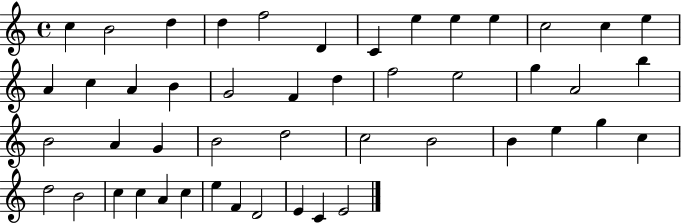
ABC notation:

X:1
T:
M:C
L:1/8
K:C
c2 B4 d2 | d2 f4 D2 | C2 e2 e2 e2 | c4 c2 e2 |
A2 c2 A2 B2 | G4 F2 d2 | f4 e4 | g2 A4 b2 |
B4 A2 G2 | B4 d4 | c4 B4 | B2 e2 g2 c2 |
d4 B4 | c2 c2 A2 c2 | e2 F2 D4 | E2 C2 E4 |]